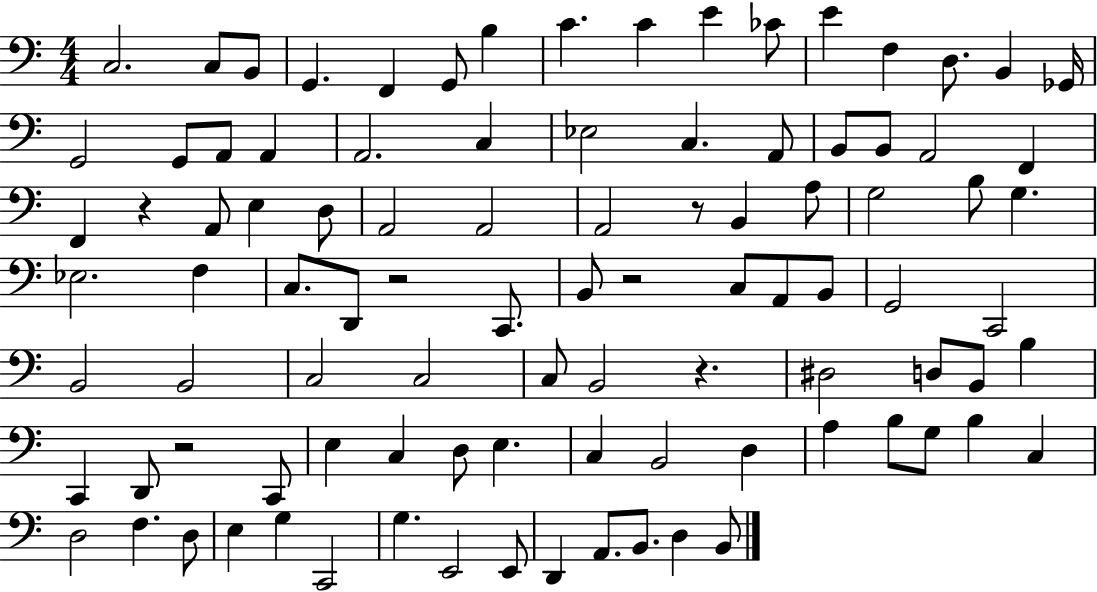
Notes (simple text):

C3/h. C3/e B2/e G2/q. F2/q G2/e B3/q C4/q. C4/q E4/q Cb4/e E4/q F3/q D3/e. B2/q Gb2/s G2/h G2/e A2/e A2/q A2/h. C3/q Eb3/h C3/q. A2/e B2/e B2/e A2/h F2/q F2/q R/q A2/e E3/q D3/e A2/h A2/h A2/h R/e B2/q A3/e G3/h B3/e G3/q. Eb3/h. F3/q C3/e. D2/e R/h C2/e. B2/e R/h C3/e A2/e B2/e G2/h C2/h B2/h B2/h C3/h C3/h C3/e B2/h R/q. D#3/h D3/e B2/e B3/q C2/q D2/e R/h C2/e E3/q C3/q D3/e E3/q. C3/q B2/h D3/q A3/q B3/e G3/e B3/q C3/q D3/h F3/q. D3/e E3/q G3/q C2/h G3/q. E2/h E2/e D2/q A2/e. B2/e. D3/q B2/e